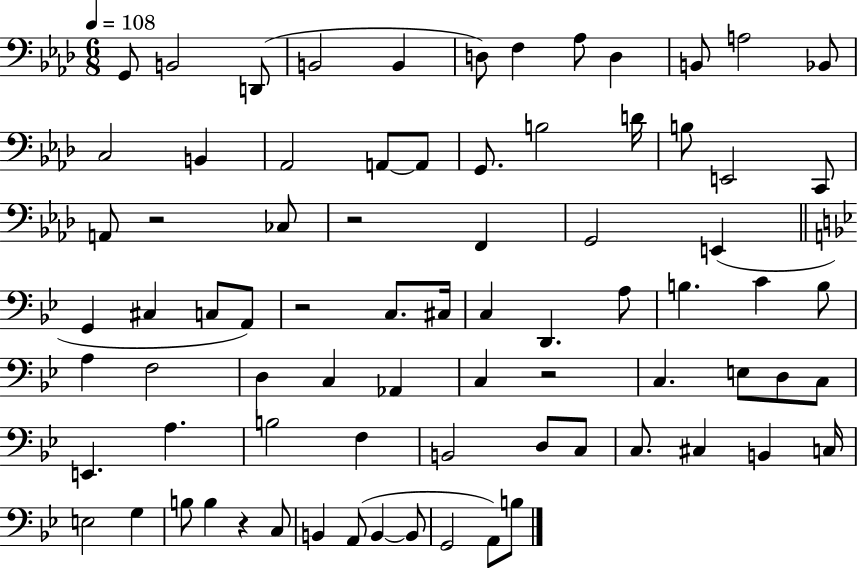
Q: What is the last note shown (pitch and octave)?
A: B3